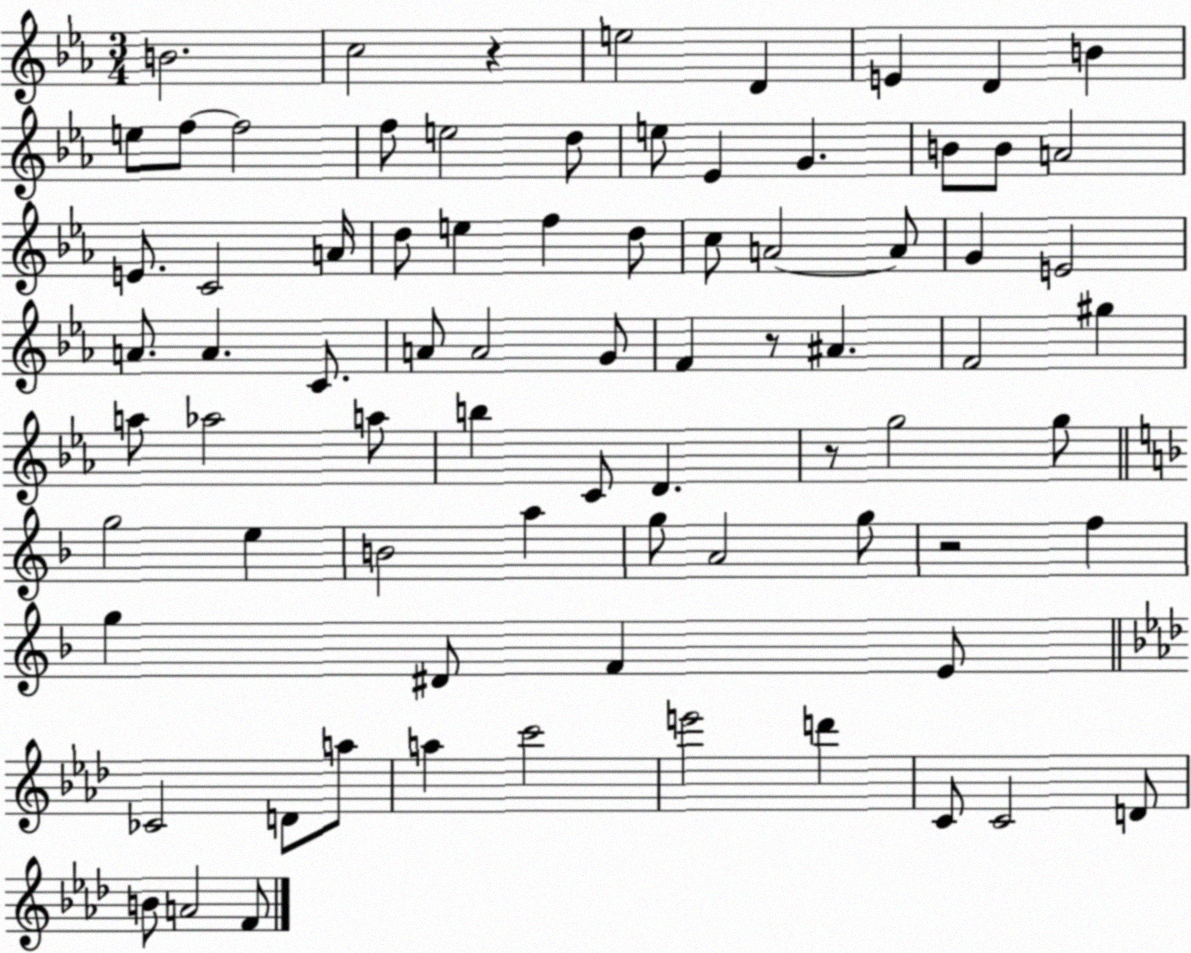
X:1
T:
M:3/4
L:1/8
K:Eb
=B6 | c4 z2 | =e4 D2 | =E2 D2 =B2 |
=e f- f4 | f =e4 d | =e _E2 G3 | =B =B =A4 |
=E3/2 C4 =A/2 | d =e2 f2 d | c =A4- =A | G2 =E4 |
=A3/2 =A3 C3/2 | =A =A4 G | F2 z ^A3 | F4 ^g2 |
=a _a4 =a | =b2 C D3 | z g4 g ||
K:F
g4 e2 | =B4 a2 | g A4 g | z4 f2 |
g2 ^D F2 E ||
K:Fm
_C4 =D =a | =a2 c'4 | =e'4 =d'2 | C C4 =D |
=B =A4 F |]